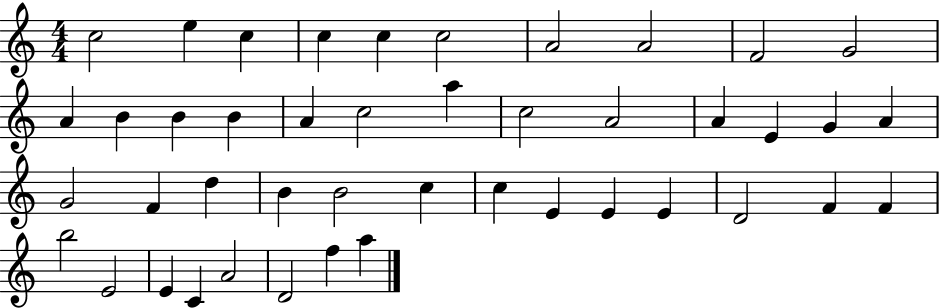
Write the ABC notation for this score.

X:1
T:
M:4/4
L:1/8
K:C
c4 e2 c2 | c2 c2 c4 | A4 A4 | F4 G4 |
A2 B2 B2 B2 | A2 c4 a2 | c4 A4 | A2 E2 G2 A2 |
G4 F2 d2 | B2 B4 c2 | c2 E2 E2 E2 | D4 F2 F2 |
b4 E4 | E2 C2 A4 | D4 f2 a2 |]